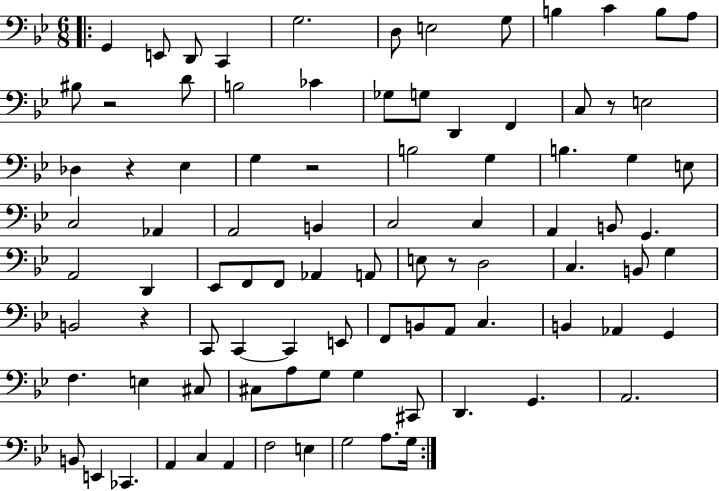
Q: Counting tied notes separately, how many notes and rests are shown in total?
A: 91